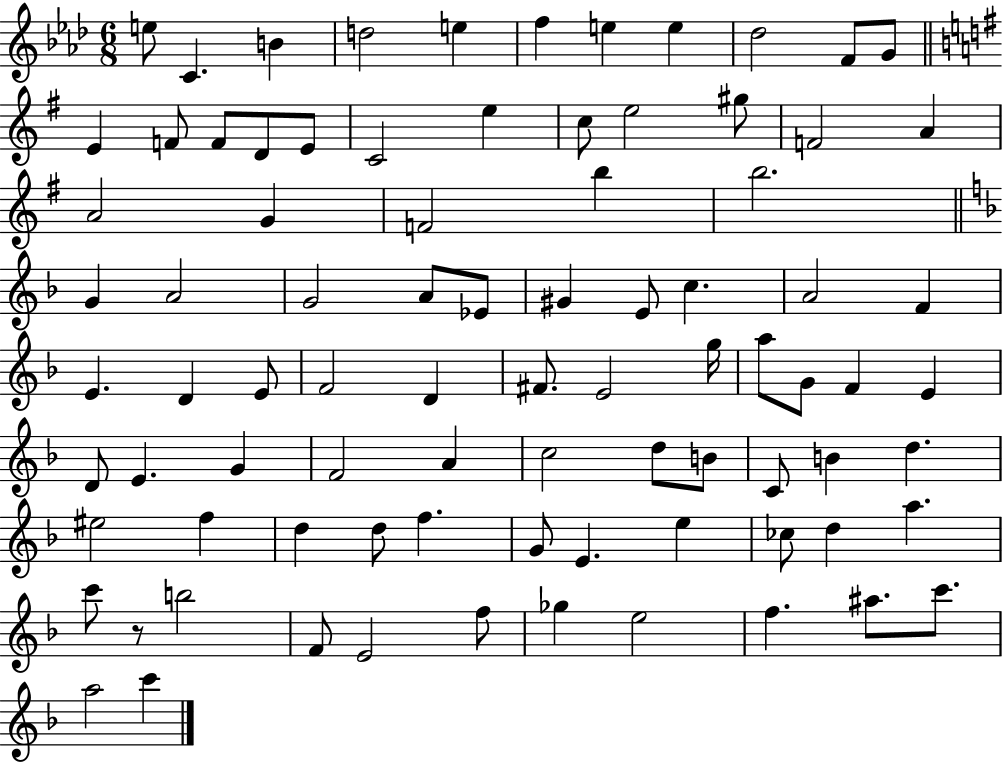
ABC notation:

X:1
T:
M:6/8
L:1/8
K:Ab
=e C3 =B2 | =d4 =e2 | f2 =e2 =e2 | d4 F G ||
K:Em
E2 =F =F D E | C4 e2 | c e4 ^g | =F4 A2 |
A4 G2 | =F4 b2 | b6 ||
K:Dm
G2 A4 | G4 A _E | ^G2 E c3 | A4 F2 |
E3 D2 E | F4 D2 | ^F3/2 E4 g/2 | a G F2 E2 |
D E3 G2 | F4 A2 | c4 d =B | C =B2 d3 |
^e4 f2 | d2 d f3 | G E3 e2 | _c d2 a3 |
c' z =b4 | F E4 f | _g2 e4 | f3 ^a3/2 c'3/2 |
a4 c'2 |]